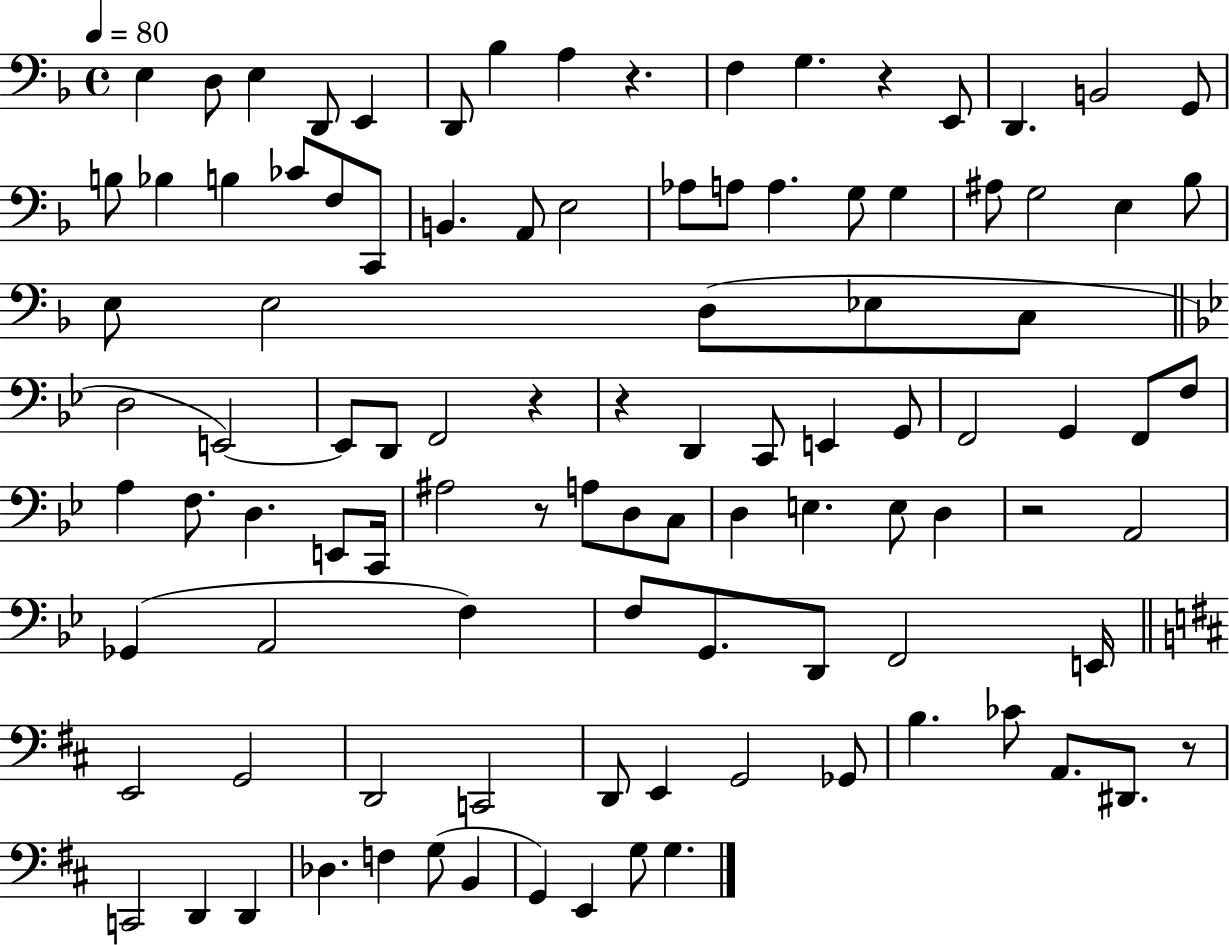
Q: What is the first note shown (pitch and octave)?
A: E3